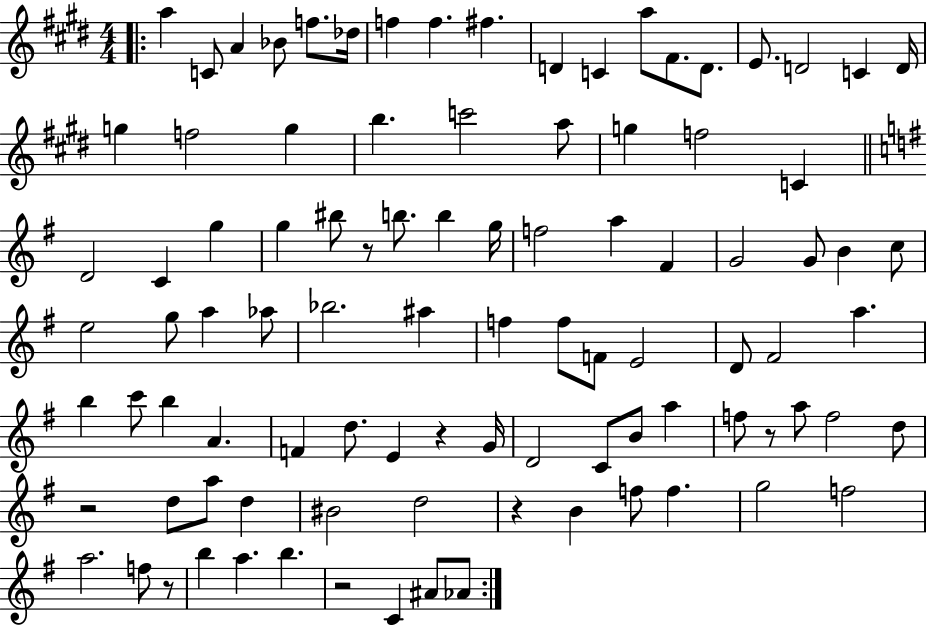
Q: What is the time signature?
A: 4/4